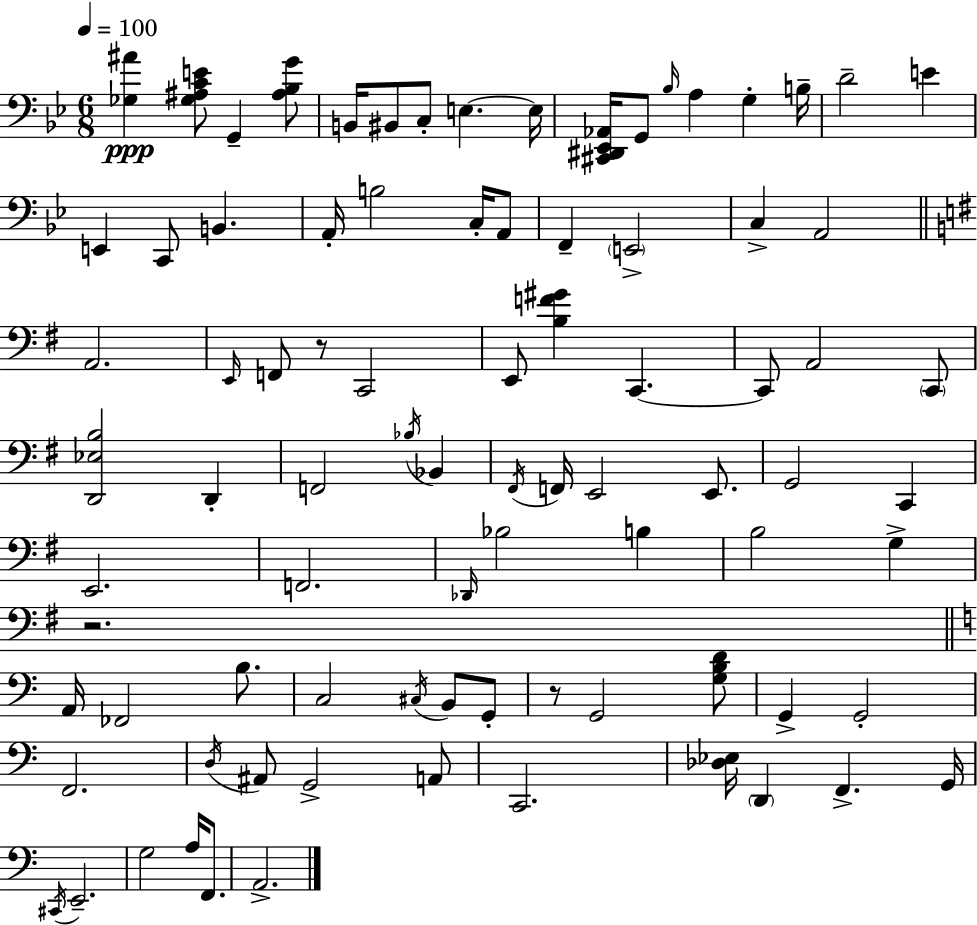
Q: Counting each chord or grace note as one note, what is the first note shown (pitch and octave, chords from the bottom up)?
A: [Gb3,A#4]